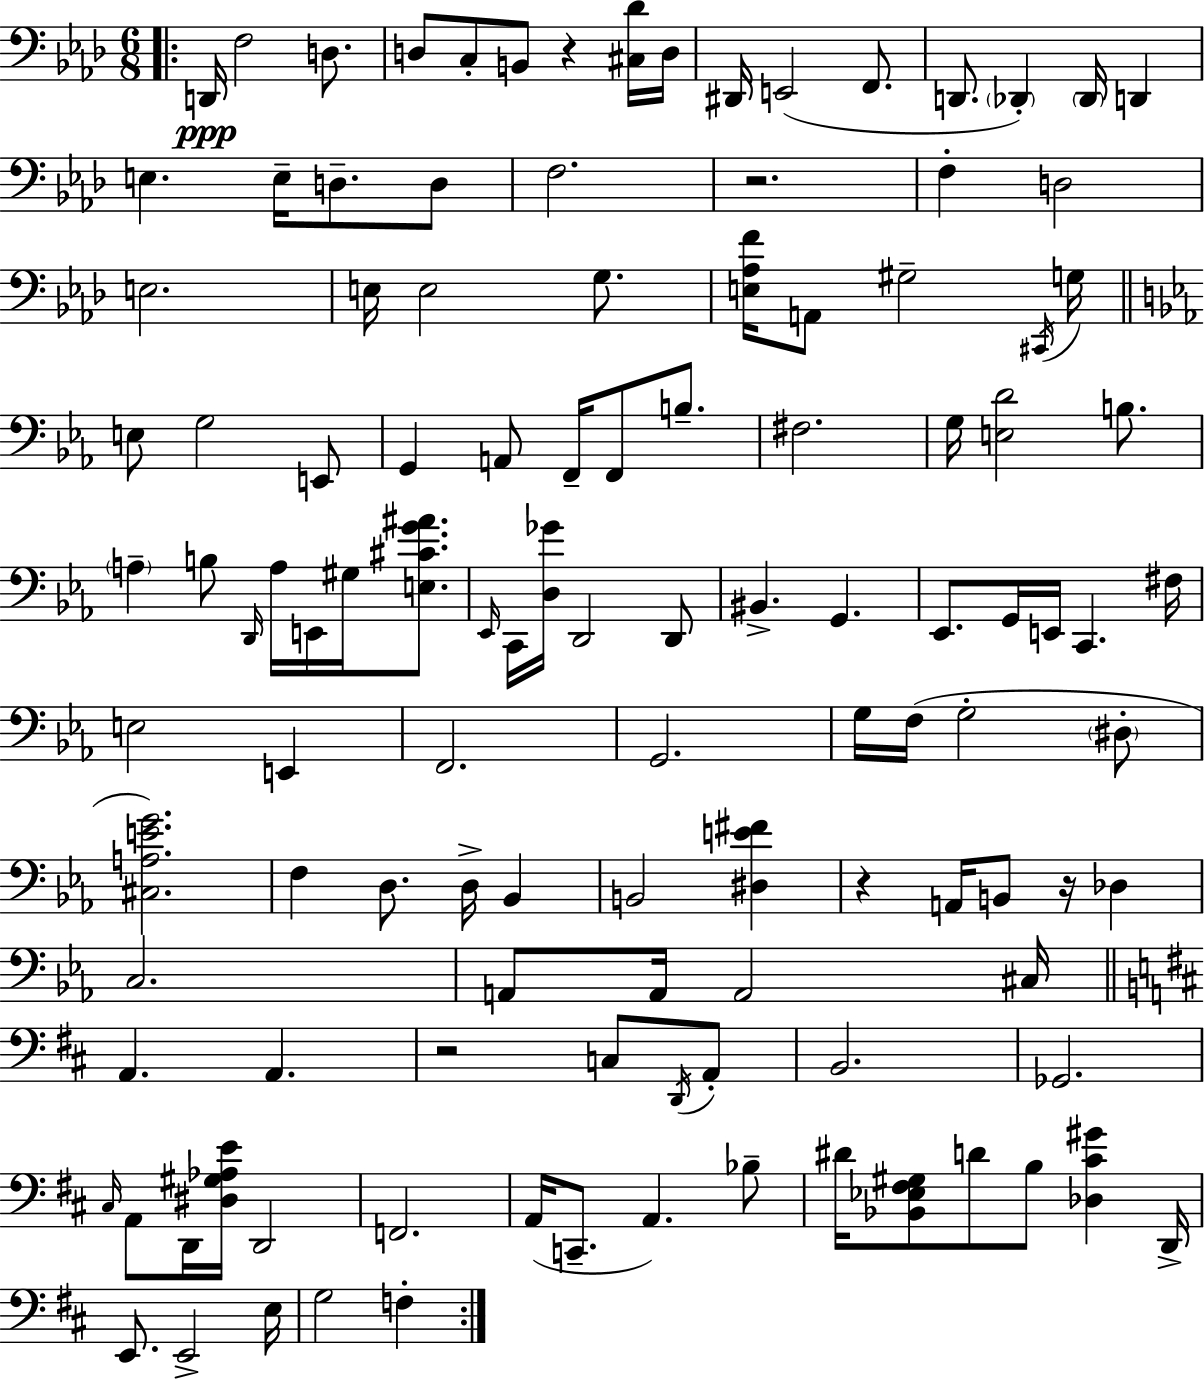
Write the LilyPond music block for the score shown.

{
  \clef bass
  \numericTimeSignature
  \time 6/8
  \key f \minor
  \repeat volta 2 { \bar ".|:" d,16\ppp f2 d8. | d8 c8-. b,8 r4 <cis des'>16 d16 | dis,16 e,2( f,8. | d,8. \parenthesize des,4-.) \parenthesize des,16 d,4 | \break e4. e16-- d8.-- d8 | f2. | r2. | f4-. d2 | \break e2. | e16 e2 g8. | <e aes f'>16 a,8 gis2-- \acciaccatura { cis,16 } g16 | \bar "||" \break \key c \minor e8 g2 e,8 | g,4 a,8 f,16-- f,8 b8.-- | fis2. | g16 <e d'>2 b8. | \break \parenthesize a4-- b8 \grace { d,16 } a16 e,16 gis16 <e cis' g' ais'>8. | \grace { ees,16 } c,16 <d ges'>16 d,2 d,8 | bis,4.-> g,4. | ees,8. g,16 e,16 c,4. fis16 | \break e2 e,4 | f,2. | g,2. | g16 f16( g2-. \parenthesize dis8-. | \break <cis a e' g'>2.) | f4 d8. d16-> bes,4 | b,2 <dis e' fis'>4 | r4 a,16 b,8 r16 des4 | \break c2. | a,8 a,16 a,2 cis16 | \bar "||" \break \key b \minor a,4. a,4. | r2 c8 \acciaccatura { d,16 } a,8-. | b,2. | ges,2. | \break \grace { cis16 } a,8 d,16 <dis gis aes e'>16 d,2 | f,2. | a,16( c,8.-- a,4.) bes8-- | dis'16 <bes, ees fis gis>8 d'8 b8 <des cis' gis'>4 d,16-> | \break e,8. e,2-> e16 | g2 f4-. | }
}